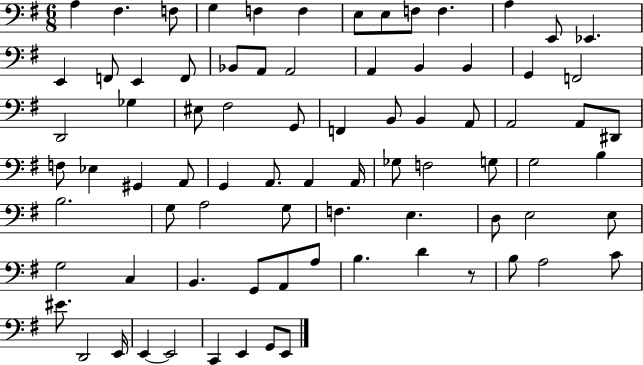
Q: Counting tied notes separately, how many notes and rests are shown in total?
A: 80